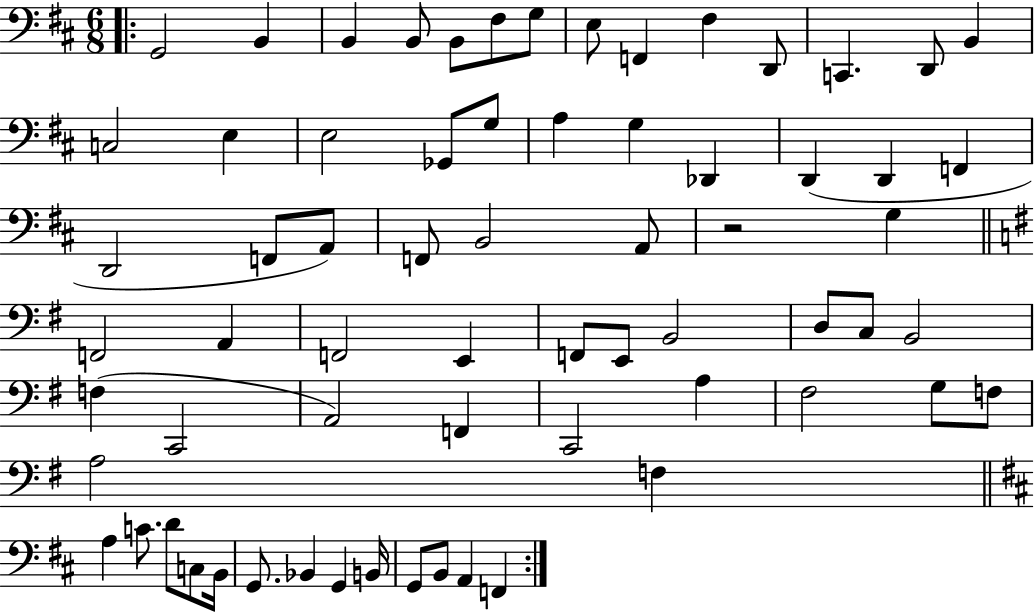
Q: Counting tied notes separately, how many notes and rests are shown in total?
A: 67